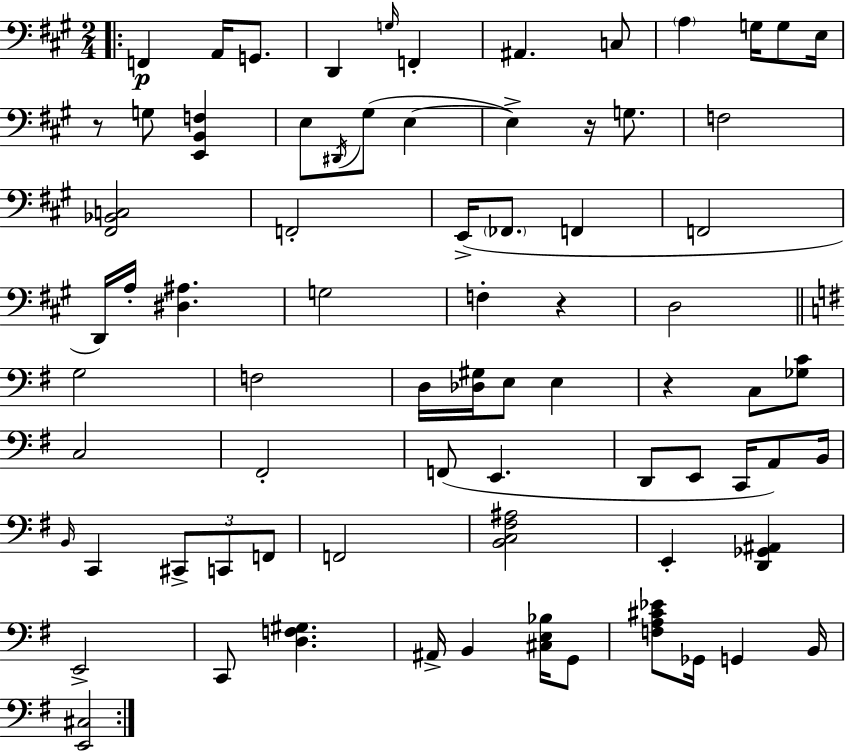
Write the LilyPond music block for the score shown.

{
  \clef bass
  \numericTimeSignature
  \time 2/4
  \key a \major
  \repeat volta 2 { \bar ".|:" f,4\p a,16 g,8. | d,4 \grace { g16 } f,4-. | ais,4. c8 | \parenthesize a4 g16 g8 e16 | \break r8 g8 <e, b, f>4 | e8 \acciaccatura { dis,16 } gis8( e4~ | e4->) r16 g8. | f2 | \break <fis, bes, c>2 | f,2-. | e,16->( \parenthesize fes,8. f,4 | f,2 | \break d,16) a16-. <dis ais>4. | g2 | f4-. r4 | d2 | \break \bar "||" \break \key g \major g2 | f2 | d16 <des gis>16 e8 e4 | r4 c8 <ges c'>8 | \break c2 | fis,2-. | f,8( e,4. | d,8 e,8 c,16 a,8) b,16 | \break \grace { b,16 } c,4 \tuplet 3/2 { cis,8-> c,8 f,8 } | f,2 | <b, c fis ais>2 | e,4-. <d, ges, ais,>4 | \break e,2-> | c,8 <d f gis>4. | ais,16-> b,4 <cis e bes>16 g,8 | <f a cis' ees'>8 ges,16 g,4 b,16 | \break <e, cis>2 | }
}